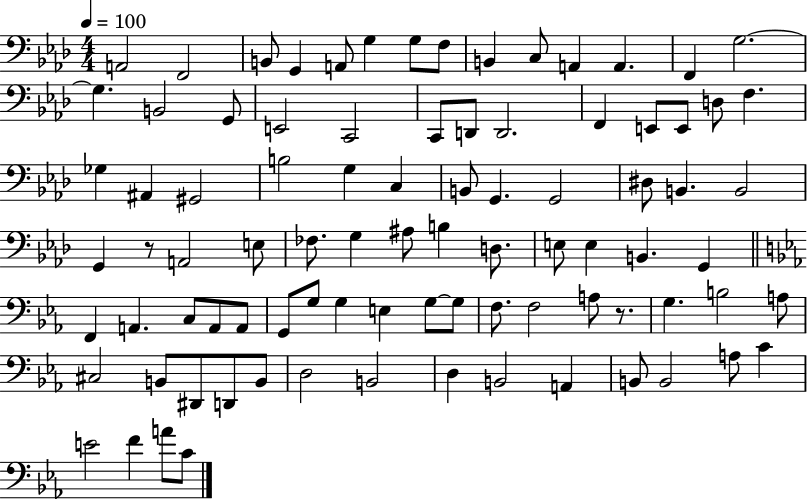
{
  \clef bass
  \numericTimeSignature
  \time 4/4
  \key aes \major
  \tempo 4 = 100
  a,2 f,2 | b,8 g,4 a,8 g4 g8 f8 | b,4 c8 a,4 a,4. | f,4 g2.~ | \break g4. b,2 g,8 | e,2 c,2 | c,8 d,8 d,2. | f,4 e,8 e,8 d8 f4. | \break ges4 ais,4 gis,2 | b2 g4 c4 | b,8 g,4. g,2 | dis8 b,4. b,2 | \break g,4 r8 a,2 e8 | fes8. g4 ais8 b4 d8. | e8 e4 b,4. g,4 | \bar "||" \break \key ees \major f,4 a,4. c8 a,8 a,8 | g,8 g8 g4 e4 g8~ g8 | f8. f2 a8 r8. | g4. b2 a8 | \break cis2 b,8 dis,8 d,8 b,8 | d2 b,2 | d4 b,2 a,4 | b,8 b,2 a8 c'4 | \break e'2 f'4 a'8 c'8 | \bar "|."
}